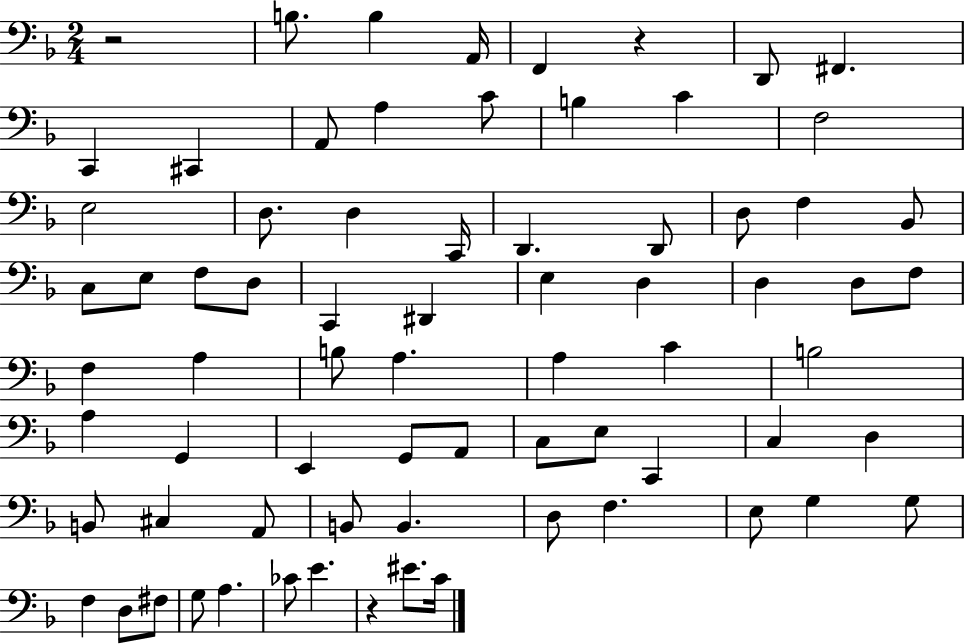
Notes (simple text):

R/h B3/e. B3/q A2/s F2/q R/q D2/e F#2/q. C2/q C#2/q A2/e A3/q C4/e B3/q C4/q F3/h E3/h D3/e. D3/q C2/s D2/q. D2/e D3/e F3/q Bb2/e C3/e E3/e F3/e D3/e C2/q D#2/q E3/q D3/q D3/q D3/e F3/e F3/q A3/q B3/e A3/q. A3/q C4/q B3/h A3/q G2/q E2/q G2/e A2/e C3/e E3/e C2/q C3/q D3/q B2/e C#3/q A2/e B2/e B2/q. D3/e F3/q. E3/e G3/q G3/e F3/q D3/e F#3/e G3/e A3/q. Cb4/e E4/q. R/q E#4/e. C4/s